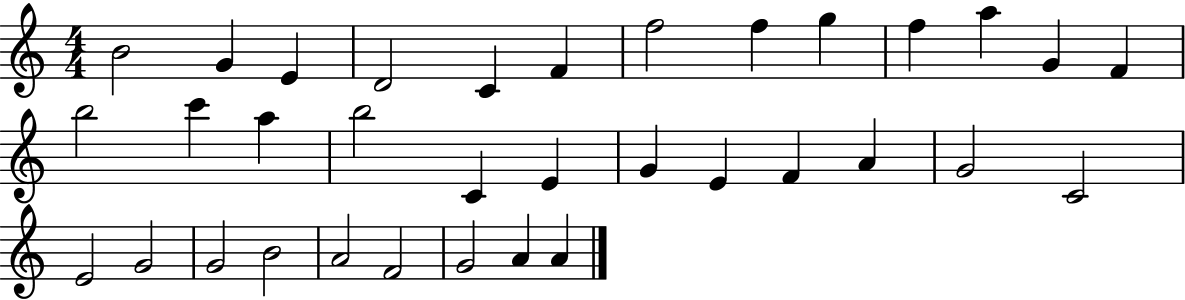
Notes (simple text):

B4/h G4/q E4/q D4/h C4/q F4/q F5/h F5/q G5/q F5/q A5/q G4/q F4/q B5/h C6/q A5/q B5/h C4/q E4/q G4/q E4/q F4/q A4/q G4/h C4/h E4/h G4/h G4/h B4/h A4/h F4/h G4/h A4/q A4/q